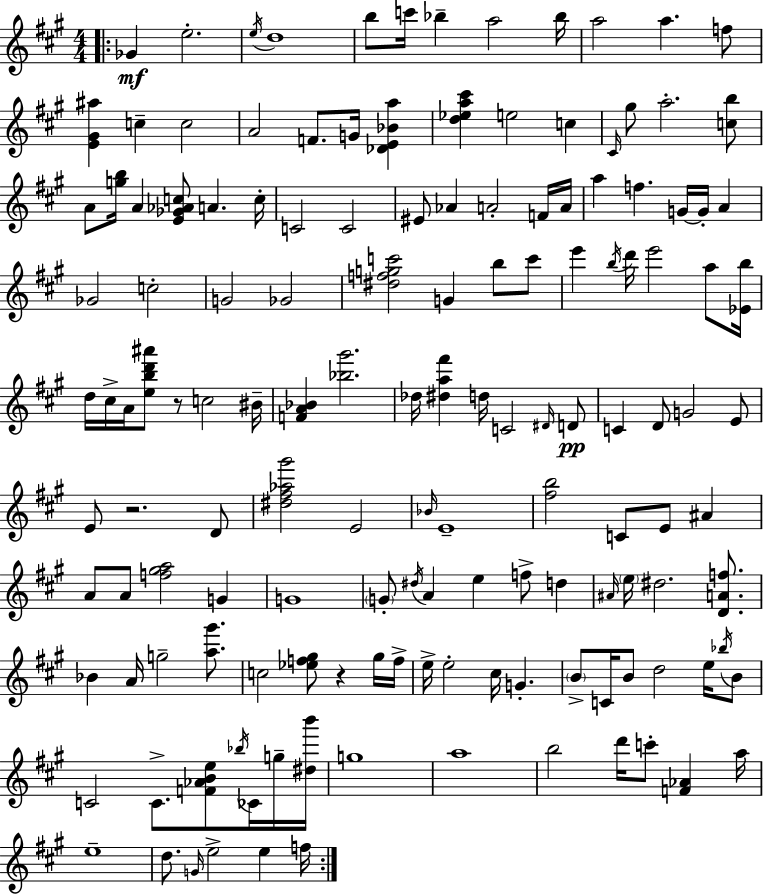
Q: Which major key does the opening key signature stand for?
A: A major